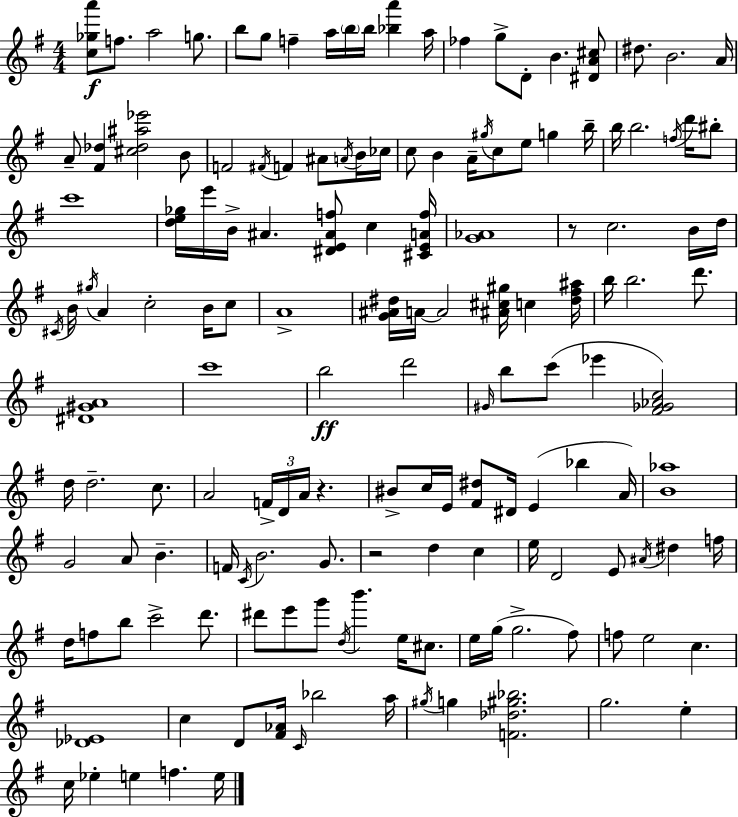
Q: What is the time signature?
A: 4/4